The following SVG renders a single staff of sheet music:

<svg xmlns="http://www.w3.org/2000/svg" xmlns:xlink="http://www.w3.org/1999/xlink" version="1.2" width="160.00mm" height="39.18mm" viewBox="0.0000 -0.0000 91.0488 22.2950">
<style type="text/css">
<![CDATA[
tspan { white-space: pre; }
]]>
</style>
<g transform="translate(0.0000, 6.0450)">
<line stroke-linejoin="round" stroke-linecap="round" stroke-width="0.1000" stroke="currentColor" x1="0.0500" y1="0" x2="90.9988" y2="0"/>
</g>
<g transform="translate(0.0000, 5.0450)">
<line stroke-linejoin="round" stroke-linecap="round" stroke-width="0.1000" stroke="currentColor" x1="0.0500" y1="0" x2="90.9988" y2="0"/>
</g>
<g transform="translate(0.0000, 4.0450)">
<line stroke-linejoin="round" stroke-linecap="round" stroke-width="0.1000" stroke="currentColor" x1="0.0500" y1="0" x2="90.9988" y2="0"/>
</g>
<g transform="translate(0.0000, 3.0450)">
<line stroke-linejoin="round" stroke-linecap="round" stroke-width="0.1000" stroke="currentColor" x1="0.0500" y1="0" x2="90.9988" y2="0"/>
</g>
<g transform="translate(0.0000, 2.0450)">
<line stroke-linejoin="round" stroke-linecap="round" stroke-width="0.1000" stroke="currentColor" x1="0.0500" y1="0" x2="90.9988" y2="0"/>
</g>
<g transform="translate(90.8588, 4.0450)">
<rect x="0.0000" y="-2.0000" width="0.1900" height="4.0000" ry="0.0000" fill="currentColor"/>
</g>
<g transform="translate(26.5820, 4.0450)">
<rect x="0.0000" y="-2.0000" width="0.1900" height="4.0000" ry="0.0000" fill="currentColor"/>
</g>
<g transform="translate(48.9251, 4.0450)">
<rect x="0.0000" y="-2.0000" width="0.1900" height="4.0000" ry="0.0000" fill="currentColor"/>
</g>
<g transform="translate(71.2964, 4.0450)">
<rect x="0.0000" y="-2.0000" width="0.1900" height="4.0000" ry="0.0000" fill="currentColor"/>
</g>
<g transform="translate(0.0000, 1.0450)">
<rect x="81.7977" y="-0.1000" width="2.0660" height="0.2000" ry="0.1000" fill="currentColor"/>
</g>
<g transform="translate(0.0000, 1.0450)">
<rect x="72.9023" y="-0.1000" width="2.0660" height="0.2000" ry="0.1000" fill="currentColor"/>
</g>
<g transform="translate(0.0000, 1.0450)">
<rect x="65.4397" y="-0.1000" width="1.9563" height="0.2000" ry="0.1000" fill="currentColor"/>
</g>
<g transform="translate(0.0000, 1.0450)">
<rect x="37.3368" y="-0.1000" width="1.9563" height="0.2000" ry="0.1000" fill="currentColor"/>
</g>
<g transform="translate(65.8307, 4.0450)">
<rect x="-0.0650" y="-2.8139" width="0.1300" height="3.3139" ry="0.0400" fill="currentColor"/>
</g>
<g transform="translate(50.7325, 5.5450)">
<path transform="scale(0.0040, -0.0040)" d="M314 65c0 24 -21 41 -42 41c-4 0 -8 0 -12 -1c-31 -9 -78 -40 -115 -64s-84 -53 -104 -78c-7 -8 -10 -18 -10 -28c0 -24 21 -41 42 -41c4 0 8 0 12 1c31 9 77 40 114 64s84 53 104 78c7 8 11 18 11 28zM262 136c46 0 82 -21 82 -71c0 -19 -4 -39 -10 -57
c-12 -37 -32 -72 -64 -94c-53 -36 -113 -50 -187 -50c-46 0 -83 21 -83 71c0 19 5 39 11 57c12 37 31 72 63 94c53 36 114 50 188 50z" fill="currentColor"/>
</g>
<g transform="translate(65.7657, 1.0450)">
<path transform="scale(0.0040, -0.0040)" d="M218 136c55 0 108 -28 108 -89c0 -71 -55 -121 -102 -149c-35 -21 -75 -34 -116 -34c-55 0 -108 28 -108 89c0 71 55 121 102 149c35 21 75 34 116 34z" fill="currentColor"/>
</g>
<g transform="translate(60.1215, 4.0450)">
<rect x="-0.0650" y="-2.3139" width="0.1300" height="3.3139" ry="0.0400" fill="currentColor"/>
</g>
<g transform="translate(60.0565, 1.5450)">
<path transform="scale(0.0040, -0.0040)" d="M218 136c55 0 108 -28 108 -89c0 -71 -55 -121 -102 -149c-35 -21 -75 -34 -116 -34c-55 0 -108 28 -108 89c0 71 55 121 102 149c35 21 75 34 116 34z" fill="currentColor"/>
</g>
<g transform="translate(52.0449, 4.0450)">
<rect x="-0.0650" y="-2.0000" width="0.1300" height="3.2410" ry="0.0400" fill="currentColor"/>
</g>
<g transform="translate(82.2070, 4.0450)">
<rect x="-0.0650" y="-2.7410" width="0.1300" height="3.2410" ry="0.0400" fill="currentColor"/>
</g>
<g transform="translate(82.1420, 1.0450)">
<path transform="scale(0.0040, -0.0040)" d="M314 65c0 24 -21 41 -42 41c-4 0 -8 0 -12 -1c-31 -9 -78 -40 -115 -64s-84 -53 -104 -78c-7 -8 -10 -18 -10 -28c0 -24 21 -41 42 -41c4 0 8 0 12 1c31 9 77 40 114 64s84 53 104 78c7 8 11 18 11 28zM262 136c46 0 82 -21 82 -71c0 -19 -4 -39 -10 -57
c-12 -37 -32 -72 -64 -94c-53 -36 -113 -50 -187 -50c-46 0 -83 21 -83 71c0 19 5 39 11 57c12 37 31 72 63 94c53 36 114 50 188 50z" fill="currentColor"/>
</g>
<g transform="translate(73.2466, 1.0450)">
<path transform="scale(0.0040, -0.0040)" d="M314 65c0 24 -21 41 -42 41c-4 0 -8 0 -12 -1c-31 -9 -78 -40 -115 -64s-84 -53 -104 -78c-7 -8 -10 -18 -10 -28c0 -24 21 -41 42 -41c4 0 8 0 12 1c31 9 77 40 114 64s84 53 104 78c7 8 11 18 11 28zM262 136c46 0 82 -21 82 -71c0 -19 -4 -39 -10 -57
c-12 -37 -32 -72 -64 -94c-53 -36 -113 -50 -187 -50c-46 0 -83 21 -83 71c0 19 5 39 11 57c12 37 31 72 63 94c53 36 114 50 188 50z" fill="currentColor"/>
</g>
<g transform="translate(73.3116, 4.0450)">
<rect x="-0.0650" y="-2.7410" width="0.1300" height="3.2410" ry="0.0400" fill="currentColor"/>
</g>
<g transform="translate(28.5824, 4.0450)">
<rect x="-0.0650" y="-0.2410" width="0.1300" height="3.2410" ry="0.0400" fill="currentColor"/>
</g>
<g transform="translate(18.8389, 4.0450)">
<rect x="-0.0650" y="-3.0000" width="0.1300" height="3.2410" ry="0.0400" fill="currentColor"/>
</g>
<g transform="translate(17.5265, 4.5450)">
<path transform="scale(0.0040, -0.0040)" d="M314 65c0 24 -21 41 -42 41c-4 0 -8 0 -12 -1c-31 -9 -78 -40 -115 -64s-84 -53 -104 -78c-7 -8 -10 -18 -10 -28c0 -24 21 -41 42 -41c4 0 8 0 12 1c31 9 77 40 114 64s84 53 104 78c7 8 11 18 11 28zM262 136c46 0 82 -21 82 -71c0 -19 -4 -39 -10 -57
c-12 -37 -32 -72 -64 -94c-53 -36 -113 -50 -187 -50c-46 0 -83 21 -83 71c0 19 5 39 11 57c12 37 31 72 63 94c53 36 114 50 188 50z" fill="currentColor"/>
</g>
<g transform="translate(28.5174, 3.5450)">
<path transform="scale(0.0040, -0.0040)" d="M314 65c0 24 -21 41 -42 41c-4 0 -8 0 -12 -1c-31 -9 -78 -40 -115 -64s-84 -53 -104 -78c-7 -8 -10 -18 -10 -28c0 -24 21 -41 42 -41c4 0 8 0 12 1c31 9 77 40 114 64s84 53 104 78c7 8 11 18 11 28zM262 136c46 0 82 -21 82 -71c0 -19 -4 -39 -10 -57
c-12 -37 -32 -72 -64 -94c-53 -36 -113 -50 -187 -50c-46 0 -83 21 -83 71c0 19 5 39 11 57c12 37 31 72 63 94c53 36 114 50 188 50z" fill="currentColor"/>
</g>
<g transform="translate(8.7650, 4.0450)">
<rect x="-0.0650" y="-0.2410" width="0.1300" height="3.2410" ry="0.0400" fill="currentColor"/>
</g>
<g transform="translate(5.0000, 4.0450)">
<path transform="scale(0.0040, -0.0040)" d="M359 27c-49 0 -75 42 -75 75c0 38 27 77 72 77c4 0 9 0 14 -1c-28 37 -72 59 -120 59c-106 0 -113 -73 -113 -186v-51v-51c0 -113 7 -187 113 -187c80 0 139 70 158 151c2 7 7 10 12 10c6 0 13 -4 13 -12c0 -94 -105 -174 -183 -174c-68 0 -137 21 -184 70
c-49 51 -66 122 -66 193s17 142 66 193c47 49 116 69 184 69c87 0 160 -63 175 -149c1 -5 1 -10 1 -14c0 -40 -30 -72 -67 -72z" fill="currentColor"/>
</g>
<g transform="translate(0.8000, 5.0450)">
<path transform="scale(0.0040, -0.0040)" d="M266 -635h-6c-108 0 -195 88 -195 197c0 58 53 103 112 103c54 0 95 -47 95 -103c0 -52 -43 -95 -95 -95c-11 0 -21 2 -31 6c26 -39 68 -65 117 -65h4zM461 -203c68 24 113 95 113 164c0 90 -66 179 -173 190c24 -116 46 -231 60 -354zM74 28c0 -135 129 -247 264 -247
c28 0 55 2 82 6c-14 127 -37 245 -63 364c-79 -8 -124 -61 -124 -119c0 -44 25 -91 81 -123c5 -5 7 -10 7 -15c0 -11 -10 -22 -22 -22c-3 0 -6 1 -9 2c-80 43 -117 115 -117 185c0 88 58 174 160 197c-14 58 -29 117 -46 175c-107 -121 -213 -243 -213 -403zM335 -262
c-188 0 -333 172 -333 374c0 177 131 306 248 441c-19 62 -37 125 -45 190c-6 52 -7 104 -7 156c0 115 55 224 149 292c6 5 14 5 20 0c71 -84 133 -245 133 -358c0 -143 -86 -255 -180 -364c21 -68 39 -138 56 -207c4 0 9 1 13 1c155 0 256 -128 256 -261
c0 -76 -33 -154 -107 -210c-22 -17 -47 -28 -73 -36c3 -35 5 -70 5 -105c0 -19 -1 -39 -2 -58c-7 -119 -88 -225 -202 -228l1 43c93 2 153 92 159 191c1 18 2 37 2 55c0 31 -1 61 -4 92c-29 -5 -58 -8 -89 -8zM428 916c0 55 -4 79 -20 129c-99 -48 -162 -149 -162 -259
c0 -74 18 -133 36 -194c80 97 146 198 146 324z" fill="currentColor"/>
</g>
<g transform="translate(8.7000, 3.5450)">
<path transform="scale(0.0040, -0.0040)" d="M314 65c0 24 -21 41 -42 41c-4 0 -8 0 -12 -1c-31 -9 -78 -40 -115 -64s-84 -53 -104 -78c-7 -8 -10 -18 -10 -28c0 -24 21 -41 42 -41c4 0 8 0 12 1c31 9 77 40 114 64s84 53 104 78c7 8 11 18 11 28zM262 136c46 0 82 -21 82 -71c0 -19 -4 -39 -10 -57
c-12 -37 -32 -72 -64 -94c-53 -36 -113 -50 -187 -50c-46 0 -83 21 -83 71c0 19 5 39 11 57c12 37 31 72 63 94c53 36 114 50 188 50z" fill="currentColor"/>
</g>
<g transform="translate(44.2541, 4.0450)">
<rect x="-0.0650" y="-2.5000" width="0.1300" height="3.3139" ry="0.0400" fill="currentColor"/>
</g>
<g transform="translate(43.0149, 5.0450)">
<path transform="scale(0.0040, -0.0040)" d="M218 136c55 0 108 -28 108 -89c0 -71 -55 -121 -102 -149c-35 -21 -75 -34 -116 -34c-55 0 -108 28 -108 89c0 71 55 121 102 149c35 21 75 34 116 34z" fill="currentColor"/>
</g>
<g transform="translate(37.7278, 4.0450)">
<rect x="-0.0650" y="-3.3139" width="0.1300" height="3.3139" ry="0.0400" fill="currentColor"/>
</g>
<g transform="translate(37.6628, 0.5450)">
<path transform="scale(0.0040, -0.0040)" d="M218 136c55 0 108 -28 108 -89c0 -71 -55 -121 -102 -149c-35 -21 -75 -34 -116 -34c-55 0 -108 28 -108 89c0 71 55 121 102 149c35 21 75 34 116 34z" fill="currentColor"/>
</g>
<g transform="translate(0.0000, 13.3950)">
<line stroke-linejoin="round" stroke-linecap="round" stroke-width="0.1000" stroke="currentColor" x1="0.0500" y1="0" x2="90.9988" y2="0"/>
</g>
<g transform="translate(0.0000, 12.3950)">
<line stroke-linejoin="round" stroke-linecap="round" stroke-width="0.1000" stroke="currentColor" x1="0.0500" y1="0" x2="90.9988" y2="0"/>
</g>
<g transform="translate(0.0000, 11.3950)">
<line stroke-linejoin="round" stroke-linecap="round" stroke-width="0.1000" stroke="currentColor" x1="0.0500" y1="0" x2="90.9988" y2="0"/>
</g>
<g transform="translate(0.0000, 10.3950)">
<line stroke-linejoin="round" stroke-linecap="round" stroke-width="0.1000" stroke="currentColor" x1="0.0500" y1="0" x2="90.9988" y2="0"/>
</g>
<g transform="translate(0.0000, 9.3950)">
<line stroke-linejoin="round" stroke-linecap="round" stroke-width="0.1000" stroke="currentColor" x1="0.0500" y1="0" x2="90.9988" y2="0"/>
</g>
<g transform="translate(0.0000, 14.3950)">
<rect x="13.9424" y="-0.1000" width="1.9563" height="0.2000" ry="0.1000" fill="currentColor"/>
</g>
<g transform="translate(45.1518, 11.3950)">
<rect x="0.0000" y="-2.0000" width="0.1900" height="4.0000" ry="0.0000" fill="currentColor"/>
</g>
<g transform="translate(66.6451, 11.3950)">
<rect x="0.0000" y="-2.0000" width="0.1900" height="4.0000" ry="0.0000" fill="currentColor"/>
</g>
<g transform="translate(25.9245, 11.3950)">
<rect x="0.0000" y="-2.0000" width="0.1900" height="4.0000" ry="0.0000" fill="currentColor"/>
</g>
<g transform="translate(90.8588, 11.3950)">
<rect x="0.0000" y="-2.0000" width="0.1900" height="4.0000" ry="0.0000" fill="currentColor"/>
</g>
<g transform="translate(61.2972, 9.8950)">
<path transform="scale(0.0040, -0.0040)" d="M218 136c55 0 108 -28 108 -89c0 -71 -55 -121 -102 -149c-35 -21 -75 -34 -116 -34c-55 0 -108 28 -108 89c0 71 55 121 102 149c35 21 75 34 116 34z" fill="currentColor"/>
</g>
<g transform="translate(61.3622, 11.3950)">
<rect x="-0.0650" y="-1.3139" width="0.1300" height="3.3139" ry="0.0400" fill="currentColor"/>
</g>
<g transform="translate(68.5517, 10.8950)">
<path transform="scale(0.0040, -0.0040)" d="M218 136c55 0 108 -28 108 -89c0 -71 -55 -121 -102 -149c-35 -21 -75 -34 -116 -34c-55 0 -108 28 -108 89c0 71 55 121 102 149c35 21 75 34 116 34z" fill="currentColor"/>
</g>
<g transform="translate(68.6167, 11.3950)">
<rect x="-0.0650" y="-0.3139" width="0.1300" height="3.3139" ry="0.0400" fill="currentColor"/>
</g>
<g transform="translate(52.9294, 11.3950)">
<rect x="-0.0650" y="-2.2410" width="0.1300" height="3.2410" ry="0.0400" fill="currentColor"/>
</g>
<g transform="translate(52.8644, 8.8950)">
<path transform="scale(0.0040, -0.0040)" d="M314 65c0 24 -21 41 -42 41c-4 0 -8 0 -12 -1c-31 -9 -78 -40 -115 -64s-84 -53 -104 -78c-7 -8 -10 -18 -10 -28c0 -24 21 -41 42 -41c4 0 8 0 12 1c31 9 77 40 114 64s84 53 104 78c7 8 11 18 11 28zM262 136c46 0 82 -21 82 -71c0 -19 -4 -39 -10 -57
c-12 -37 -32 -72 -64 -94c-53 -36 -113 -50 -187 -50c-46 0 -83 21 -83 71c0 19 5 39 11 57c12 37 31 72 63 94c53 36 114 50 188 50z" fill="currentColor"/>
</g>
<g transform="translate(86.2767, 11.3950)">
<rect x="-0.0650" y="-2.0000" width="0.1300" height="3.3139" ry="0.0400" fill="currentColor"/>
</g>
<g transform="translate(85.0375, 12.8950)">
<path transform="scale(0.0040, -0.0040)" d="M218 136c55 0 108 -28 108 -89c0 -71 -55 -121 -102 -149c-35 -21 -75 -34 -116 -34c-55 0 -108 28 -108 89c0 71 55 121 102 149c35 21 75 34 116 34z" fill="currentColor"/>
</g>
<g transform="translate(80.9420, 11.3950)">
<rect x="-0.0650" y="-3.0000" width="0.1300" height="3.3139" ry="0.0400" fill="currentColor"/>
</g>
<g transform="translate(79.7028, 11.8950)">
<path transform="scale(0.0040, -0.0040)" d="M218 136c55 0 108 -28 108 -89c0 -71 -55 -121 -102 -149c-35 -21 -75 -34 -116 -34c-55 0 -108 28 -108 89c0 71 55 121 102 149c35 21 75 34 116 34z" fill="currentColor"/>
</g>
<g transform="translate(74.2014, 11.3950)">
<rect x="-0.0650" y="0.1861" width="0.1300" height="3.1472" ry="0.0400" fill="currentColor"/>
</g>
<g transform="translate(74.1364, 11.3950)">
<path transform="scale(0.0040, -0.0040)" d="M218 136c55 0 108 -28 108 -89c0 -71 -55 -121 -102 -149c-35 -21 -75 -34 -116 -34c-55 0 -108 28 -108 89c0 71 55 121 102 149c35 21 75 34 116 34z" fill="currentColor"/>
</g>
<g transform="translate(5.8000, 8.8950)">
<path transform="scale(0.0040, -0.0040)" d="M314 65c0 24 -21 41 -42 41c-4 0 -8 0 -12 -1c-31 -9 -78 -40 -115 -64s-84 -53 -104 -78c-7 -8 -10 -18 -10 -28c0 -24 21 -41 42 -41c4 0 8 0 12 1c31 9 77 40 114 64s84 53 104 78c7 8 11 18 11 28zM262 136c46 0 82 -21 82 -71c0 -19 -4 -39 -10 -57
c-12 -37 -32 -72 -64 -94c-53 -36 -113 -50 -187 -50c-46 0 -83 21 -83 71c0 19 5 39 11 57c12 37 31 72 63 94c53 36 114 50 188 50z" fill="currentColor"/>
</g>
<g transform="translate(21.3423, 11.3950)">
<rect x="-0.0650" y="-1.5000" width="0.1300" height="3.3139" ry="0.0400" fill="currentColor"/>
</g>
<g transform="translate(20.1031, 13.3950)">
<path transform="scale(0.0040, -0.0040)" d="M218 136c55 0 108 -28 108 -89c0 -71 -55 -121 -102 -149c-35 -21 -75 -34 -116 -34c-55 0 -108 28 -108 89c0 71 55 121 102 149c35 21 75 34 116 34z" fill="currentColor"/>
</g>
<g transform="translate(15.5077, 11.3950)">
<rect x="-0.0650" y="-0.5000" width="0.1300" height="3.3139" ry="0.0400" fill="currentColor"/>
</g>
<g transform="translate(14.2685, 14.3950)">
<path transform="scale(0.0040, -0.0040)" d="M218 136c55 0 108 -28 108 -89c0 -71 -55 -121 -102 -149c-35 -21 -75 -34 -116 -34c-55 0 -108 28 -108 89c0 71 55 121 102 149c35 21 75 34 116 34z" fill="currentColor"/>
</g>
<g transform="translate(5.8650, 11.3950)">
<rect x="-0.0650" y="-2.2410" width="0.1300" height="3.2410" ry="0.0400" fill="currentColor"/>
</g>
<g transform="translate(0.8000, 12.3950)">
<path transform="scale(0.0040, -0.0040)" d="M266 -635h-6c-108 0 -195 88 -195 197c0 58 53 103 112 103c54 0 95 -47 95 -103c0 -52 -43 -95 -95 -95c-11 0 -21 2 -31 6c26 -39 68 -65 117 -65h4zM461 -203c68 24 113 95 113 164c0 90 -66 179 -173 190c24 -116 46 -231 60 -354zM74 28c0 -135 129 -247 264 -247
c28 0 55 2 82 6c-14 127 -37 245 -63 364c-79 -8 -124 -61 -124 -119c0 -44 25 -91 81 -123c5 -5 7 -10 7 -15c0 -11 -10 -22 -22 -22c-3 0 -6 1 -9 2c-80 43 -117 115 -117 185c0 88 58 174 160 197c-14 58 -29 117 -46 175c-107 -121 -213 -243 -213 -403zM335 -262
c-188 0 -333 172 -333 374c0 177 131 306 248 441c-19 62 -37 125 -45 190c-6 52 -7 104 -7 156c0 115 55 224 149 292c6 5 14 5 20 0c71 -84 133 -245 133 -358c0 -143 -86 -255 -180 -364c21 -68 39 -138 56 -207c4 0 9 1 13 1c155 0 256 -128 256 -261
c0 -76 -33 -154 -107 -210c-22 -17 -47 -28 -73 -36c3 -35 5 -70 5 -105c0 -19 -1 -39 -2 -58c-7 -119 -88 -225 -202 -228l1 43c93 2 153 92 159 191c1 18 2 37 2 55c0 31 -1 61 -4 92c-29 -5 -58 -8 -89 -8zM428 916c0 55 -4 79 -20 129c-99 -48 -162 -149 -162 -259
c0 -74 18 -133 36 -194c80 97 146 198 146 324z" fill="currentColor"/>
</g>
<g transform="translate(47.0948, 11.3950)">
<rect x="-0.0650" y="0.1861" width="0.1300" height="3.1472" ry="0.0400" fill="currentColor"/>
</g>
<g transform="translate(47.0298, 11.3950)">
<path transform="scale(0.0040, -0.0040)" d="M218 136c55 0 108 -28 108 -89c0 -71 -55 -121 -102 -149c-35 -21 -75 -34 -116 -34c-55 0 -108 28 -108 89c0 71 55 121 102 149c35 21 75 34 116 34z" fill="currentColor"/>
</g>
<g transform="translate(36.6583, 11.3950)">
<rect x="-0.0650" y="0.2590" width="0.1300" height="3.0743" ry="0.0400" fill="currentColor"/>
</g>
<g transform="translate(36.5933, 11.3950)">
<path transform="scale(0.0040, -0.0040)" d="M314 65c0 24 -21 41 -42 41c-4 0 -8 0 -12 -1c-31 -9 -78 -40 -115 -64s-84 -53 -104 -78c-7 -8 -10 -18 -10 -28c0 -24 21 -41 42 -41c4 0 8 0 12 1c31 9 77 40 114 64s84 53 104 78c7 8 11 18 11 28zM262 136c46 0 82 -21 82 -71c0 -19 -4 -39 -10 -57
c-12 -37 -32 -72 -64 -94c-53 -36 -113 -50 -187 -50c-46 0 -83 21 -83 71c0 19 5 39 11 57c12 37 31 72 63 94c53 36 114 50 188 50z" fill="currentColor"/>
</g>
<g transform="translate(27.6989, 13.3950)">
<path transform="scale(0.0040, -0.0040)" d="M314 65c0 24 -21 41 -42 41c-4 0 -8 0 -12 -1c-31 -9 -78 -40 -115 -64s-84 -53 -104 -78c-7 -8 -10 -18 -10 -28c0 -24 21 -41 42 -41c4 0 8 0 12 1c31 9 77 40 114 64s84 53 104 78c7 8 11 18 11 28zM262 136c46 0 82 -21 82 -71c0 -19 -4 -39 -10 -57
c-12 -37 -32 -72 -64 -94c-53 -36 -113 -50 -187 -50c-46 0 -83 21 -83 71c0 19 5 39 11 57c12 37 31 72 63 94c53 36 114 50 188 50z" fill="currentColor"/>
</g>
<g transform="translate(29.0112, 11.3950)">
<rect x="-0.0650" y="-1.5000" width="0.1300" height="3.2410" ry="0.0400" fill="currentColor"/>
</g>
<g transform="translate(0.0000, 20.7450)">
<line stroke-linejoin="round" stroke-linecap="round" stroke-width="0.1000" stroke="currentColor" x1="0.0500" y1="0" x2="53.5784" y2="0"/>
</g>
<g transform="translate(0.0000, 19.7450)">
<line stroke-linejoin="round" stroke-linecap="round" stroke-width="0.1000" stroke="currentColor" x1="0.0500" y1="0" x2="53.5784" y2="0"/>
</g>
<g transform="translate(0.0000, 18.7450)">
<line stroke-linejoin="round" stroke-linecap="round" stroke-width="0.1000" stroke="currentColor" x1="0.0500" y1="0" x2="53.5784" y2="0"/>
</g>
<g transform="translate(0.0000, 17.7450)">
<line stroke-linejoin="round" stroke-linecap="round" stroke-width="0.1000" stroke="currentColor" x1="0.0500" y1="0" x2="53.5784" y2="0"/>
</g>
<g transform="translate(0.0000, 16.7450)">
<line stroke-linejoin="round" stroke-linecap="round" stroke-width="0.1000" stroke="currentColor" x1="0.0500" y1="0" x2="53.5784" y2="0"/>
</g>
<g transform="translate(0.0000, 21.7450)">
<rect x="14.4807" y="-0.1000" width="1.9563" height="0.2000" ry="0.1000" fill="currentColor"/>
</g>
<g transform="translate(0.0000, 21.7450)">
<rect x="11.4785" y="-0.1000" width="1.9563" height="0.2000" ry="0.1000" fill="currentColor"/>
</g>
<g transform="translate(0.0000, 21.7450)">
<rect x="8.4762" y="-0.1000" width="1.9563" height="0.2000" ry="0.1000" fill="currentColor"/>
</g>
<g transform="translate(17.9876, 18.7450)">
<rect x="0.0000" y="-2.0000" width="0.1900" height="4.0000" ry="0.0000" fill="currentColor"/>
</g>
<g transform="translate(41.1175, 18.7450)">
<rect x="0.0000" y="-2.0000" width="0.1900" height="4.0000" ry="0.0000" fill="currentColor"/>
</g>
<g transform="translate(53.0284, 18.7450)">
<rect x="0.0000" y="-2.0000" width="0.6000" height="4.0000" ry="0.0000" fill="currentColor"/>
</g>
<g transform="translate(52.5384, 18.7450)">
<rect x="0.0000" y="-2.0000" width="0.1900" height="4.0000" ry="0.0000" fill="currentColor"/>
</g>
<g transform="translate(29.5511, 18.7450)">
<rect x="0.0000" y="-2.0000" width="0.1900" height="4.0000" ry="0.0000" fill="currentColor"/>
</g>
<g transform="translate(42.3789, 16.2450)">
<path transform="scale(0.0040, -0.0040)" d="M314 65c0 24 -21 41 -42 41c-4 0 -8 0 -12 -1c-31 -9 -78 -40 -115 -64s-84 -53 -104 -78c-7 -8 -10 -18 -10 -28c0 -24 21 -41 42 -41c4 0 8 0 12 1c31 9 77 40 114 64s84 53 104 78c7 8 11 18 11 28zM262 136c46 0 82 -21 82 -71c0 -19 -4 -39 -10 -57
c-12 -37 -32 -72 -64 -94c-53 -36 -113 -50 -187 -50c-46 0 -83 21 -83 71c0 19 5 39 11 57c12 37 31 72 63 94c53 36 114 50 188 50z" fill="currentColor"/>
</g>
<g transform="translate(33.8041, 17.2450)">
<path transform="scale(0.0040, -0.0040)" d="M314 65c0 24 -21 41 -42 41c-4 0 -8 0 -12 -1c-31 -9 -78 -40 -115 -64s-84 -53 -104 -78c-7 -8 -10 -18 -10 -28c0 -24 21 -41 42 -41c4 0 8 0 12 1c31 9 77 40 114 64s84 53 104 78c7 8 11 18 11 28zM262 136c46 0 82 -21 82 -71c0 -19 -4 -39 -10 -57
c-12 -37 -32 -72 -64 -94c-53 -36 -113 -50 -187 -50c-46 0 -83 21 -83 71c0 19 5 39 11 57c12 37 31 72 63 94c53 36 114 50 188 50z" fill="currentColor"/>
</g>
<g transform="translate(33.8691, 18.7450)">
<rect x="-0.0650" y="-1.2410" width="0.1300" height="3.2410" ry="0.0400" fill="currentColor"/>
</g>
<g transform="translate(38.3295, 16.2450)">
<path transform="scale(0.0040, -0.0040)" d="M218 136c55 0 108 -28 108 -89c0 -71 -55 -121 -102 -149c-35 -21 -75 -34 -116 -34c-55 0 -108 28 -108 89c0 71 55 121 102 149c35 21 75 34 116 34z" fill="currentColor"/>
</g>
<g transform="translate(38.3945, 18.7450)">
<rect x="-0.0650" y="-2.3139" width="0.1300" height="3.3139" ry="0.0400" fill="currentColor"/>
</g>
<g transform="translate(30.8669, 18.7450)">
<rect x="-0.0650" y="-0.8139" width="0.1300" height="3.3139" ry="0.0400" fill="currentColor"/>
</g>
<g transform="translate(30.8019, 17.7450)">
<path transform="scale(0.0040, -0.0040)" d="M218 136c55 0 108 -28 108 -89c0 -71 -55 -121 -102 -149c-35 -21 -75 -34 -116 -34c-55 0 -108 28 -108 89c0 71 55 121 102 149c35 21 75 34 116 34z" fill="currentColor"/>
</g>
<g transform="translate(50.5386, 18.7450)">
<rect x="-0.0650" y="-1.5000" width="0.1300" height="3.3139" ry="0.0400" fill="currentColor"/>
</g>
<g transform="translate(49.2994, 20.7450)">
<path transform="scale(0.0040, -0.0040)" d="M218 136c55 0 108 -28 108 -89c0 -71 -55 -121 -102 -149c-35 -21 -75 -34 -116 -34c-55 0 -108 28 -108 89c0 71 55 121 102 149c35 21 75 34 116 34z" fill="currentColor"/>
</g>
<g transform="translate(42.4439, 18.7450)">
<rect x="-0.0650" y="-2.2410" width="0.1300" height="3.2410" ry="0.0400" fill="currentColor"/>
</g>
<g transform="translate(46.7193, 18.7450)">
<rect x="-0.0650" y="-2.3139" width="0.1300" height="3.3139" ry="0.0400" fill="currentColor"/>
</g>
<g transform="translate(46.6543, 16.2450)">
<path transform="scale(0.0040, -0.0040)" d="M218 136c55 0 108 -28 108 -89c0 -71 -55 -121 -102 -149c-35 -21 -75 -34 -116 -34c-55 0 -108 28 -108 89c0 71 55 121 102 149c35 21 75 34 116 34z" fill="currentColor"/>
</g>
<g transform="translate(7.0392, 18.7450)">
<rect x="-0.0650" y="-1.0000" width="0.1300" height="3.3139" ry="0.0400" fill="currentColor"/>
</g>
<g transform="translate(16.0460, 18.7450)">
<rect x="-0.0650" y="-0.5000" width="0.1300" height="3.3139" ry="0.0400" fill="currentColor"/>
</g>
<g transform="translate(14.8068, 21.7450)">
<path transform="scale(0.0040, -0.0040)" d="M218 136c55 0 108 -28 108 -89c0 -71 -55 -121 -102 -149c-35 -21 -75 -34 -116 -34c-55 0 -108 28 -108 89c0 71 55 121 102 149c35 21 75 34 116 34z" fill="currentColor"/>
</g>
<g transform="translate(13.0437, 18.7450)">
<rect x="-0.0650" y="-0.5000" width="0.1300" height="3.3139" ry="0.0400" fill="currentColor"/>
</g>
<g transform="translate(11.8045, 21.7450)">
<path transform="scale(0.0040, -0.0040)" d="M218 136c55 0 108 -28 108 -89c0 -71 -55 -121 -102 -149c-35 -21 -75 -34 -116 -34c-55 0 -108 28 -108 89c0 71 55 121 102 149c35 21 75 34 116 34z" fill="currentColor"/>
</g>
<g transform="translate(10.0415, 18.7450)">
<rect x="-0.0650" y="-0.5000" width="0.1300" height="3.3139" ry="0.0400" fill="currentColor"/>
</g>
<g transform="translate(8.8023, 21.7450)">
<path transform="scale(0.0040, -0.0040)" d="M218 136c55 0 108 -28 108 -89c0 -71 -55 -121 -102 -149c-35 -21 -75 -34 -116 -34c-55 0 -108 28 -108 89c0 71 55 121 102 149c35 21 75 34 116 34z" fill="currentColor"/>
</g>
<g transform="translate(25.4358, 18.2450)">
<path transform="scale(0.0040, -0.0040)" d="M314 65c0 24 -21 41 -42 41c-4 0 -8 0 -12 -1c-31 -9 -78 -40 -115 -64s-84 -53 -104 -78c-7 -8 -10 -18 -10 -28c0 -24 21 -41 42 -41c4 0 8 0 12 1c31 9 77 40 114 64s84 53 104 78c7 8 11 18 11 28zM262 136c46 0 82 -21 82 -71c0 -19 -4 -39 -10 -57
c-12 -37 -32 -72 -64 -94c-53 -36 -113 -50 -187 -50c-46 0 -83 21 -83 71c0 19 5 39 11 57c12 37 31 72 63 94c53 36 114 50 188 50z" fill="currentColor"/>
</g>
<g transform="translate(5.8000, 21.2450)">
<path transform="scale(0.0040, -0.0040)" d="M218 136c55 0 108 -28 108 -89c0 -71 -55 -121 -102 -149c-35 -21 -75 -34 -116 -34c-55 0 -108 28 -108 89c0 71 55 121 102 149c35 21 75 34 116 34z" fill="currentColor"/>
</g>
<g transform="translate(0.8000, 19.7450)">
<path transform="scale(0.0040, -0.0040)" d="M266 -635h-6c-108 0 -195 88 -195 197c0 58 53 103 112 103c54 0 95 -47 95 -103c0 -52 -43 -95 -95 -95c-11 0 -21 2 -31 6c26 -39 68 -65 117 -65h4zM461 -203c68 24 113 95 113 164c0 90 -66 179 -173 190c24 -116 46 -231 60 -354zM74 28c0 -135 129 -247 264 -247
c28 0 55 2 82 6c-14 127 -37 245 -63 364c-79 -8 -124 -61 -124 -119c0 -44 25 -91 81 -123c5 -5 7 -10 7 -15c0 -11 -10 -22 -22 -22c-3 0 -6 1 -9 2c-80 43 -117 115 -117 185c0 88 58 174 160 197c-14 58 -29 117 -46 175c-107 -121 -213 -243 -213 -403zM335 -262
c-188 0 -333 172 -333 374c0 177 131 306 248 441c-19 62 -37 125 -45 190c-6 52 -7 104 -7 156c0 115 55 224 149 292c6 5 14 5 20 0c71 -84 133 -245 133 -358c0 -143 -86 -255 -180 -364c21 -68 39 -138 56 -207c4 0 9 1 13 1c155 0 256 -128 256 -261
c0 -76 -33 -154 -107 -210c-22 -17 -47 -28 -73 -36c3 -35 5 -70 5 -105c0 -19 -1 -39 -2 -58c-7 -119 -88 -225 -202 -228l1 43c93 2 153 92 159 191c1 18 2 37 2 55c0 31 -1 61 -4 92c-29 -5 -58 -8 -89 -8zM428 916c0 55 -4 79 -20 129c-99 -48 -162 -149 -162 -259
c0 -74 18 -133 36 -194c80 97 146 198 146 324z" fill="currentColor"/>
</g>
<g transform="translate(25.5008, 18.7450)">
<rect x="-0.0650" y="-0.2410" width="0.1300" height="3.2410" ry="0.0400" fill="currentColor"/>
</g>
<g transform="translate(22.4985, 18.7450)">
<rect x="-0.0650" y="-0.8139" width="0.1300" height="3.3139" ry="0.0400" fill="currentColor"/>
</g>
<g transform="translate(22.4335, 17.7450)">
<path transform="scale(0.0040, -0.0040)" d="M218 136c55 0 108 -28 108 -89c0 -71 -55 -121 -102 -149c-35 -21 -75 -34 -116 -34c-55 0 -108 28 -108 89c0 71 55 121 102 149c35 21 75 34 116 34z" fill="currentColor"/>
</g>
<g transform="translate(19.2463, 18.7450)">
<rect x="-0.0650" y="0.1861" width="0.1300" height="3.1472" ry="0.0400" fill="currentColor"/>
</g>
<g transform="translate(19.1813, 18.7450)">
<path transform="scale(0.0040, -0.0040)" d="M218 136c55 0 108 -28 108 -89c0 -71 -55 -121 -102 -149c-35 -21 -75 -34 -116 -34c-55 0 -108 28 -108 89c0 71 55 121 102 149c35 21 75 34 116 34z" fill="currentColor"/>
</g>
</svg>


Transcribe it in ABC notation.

X:1
T:
M:C
L:1/8
K:C
c4 A4 | c4 b2 G2 | F4 g2 a2 | a4 a4 |
g4 C2 E2 | E4 B4 | B2 g4 e2 | c2 B2 A2 F2 |
D2 C2 C2 C2 | B2 d2 c4 | d2 e4 g2 | g4 g2 E2 |]